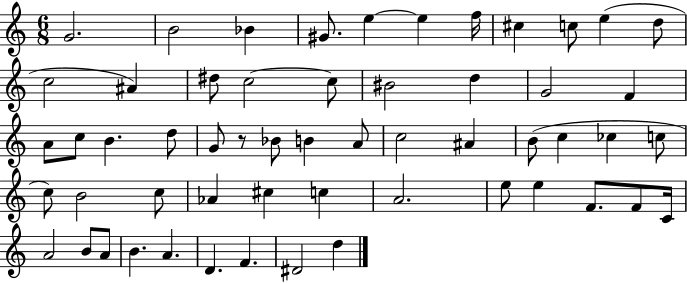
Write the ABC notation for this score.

X:1
T:
M:6/8
L:1/8
K:C
G6 | B4 _B2 | ^G3/2 e2- e2 f/2 | ^c2 =c (e2 d |
c4 ^A2) | ^d c4- c | ^B4 d2 | G4 F2 |
A c B3 d | G z _B =B2 A | c4 ^A2 | (B c2 _c2 =c |
c) B4 c | _A2 ^c2 =c2 | A6 | e e2 F3/2 F C/2 |
A4 B A | B3 A3 | D3 F3 | ^D4 =d2 |]